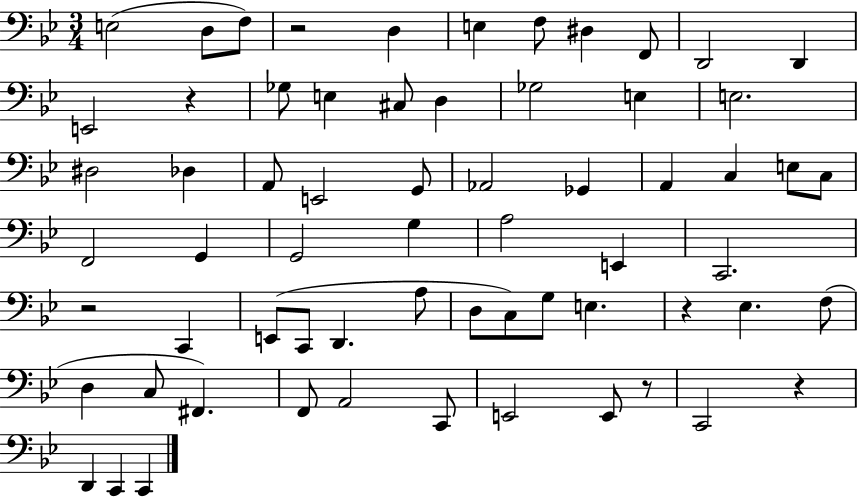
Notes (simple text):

E3/h D3/e F3/e R/h D3/q E3/q F3/e D#3/q F2/e D2/h D2/q E2/h R/q Gb3/e E3/q C#3/e D3/q Gb3/h E3/q E3/h. D#3/h Db3/q A2/e E2/h G2/e Ab2/h Gb2/q A2/q C3/q E3/e C3/e F2/h G2/q G2/h G3/q A3/h E2/q C2/h. R/h C2/q E2/e C2/e D2/q. A3/e D3/e C3/e G3/e E3/q. R/q Eb3/q. F3/e D3/q C3/e F#2/q. F2/e A2/h C2/e E2/h E2/e R/e C2/h R/q D2/q C2/q C2/q